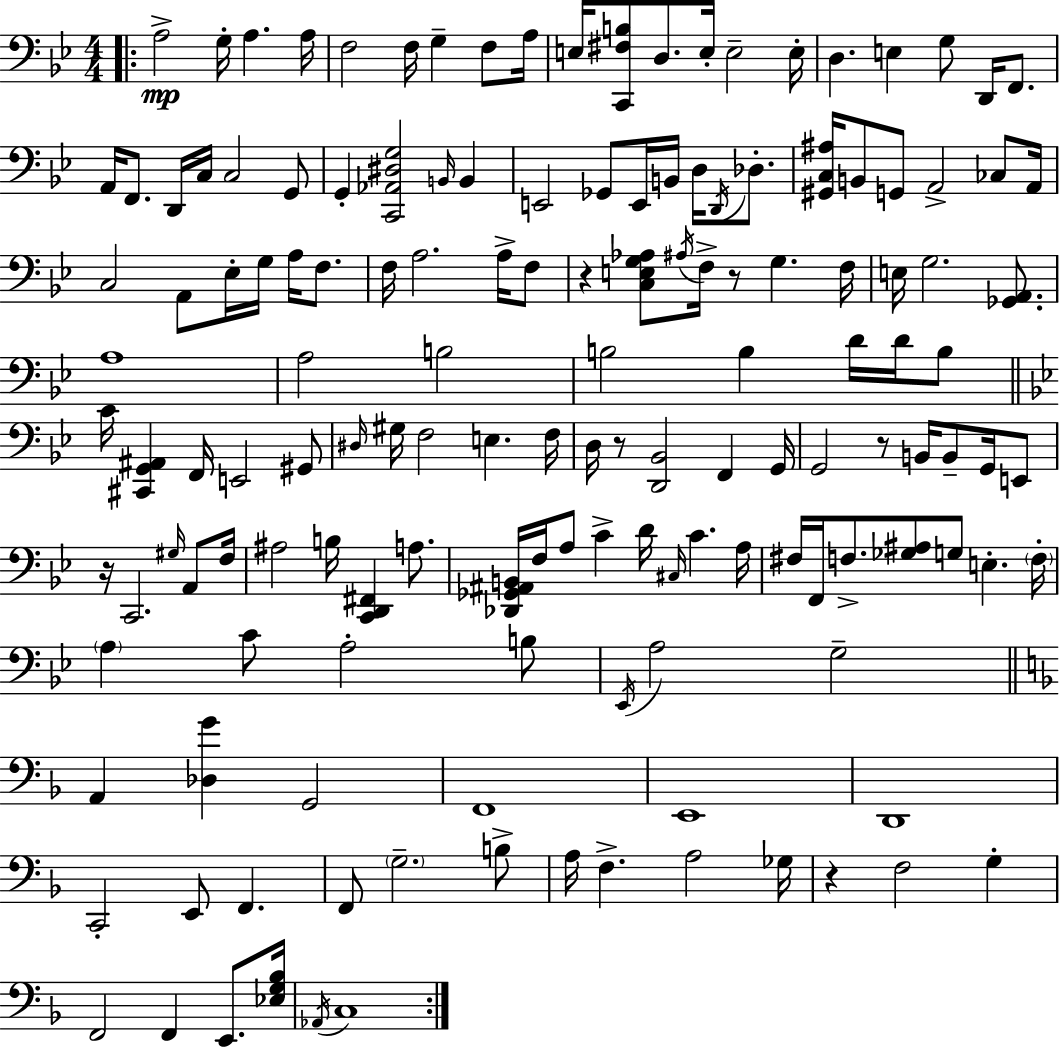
X:1
T:
M:4/4
L:1/8
K:Gm clef=bass
|: !mp!!accent!A,4 .G,/2 A,3 A,/2 | F,4 F,/2 !tenuto!G,2 F, A,/2 | =E,/2 [C,,^F,=B,] D,3/2 .=E,/2 !tenuto!=E,4 .=E,/2 | D,3 =E,2 G, D,,/2 F,,3/2 |
A,,/2 F,,3/2 D,,/2 C,/2 C,4 G,, | .G,,2 [C,,_A,,^D,G,]4 {=B,,/2} =B,,2 | =E,,4 _G,, =E,,/2 =B,,/2 D,/2 {/D,,/2} ._D,3/2 | [^G,,C,^A,]/2 =B,, =G,, !accent!=A,,4 _C, =A,,/2 |
C,4 A,, .E,/2 G,/2 A,/2 F,3/2 | F,/2 A,6 !accent!A,/2 F, | z2 [C,=E,G,_A,] {/^A,/2} !accent!F,/2 z G,3 F,/2 | =E,/2 G,6 [_G,,A,,]3/2 |
A,8 | A,4 =B,4 | =B,4 =B,2 D/2 D/2 =B, ||
K:Bb clef=bass
C/2 [^C,,G,,^A,,]2 F,,/2 =E,,4 ^G,, | {^D,/2} ^G,/2 F,4 =E,3 F,/2 | D,/2 z [D,,B,,]4 F,,2 G,,/2 | G,,4 z =B,,/2 !tenuto!=B,, G,,/2 =E,, |
z/2 C,,6 {^G,/2} A,, F,/2 | ^A,4 =B,/2 [C,,D,,^F,,]2 =A,3/2 | [_D,,_G,,^A,,=B,,]/2 F,/2 =A, !accent!C2 =D/2 {^C,/2} =C3 =A,/2 | ^F,/2 =F,,/2 !accent!=F,3/2 [_G,^A,] =G, .=E,3 .=F,/2 |
A,2 C .A,4 =B, | {/E,,/2} A,4 !tenuto!G,4 ||
K:F clef=bass
A,,2 [_D,G]2 G,,4 | F,,8 | E,,8 | D,,8 |
.C,,4 E,, F,,3 | F,, !tenuto!G,6 !accent!=B, | A,/2 !accent!F,3 A,4 _G,/2 | z2 F,4 .G,2 |
F,,4 F,,2 E,,3/2 [_E,G,B,]/2 | {/_A,,/2} C,8 :|